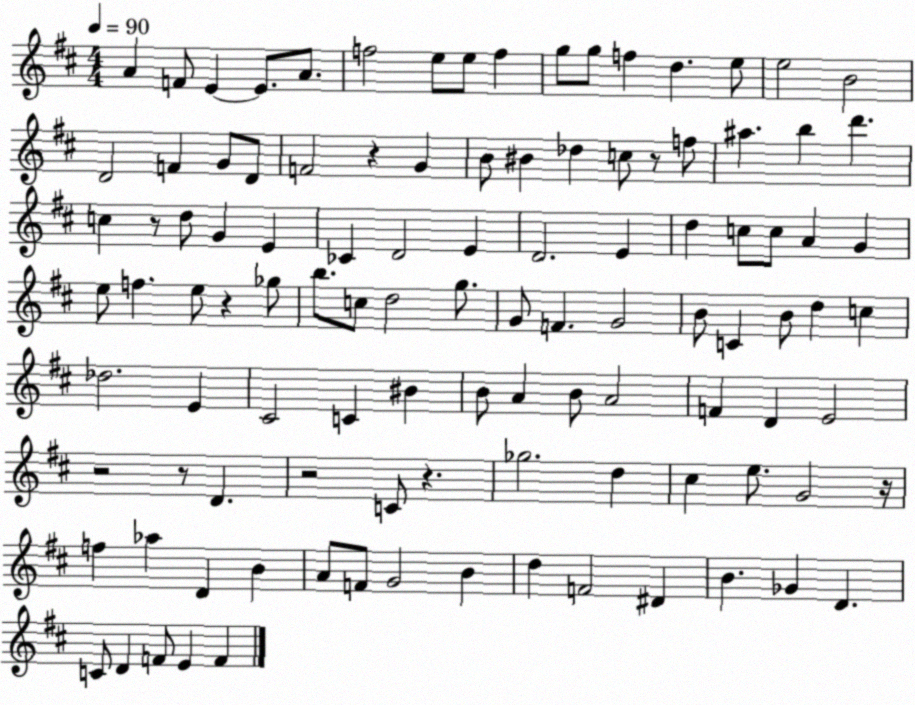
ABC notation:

X:1
T:
M:4/4
L:1/8
Q:1/4=90
K:D
A2 =F E2- E3/2 A3/2 | =f4 e e =f2 | g g =f2 d3 e | e4 B4 |
D4 =F2 G D | =F4 z2 G2 | B ^B2 _d2 =c z =f | ^a3 b2 d'3 |
=c2 z d G2 E2 | _C2 D4 E2 | D6 E2 | d2 =c =c A2 G2 |
e =f3 e z2 _g | b3/2 =c d4 g3/2 | G =F3 G4 | B =C2 B d2 =c2 |
_d6 E2 | C4 =C2 ^B2 | B A2 B A4 | =F2 D2 E4 |
z4 z D3 | z4 =C z3 | _g6 d2 | c2 e3/2 G4 z/2 |
=f2 _a2 D2 B2 | A =F G4 B2 | d2 =F4 ^D2 | B3 _G2 D3 |
=C D2 =F E2 =F2 |]